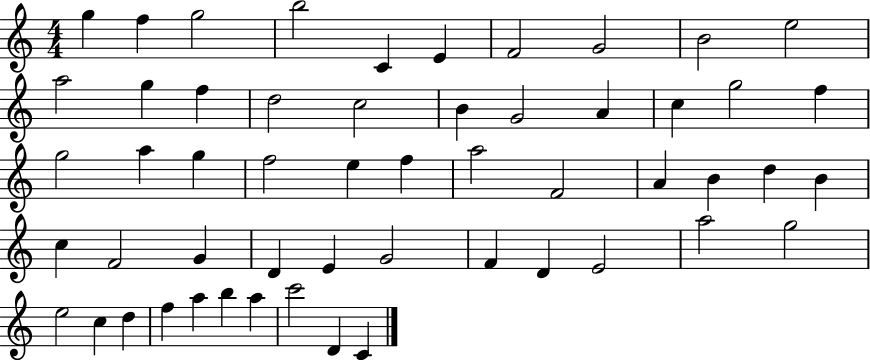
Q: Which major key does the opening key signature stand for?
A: C major